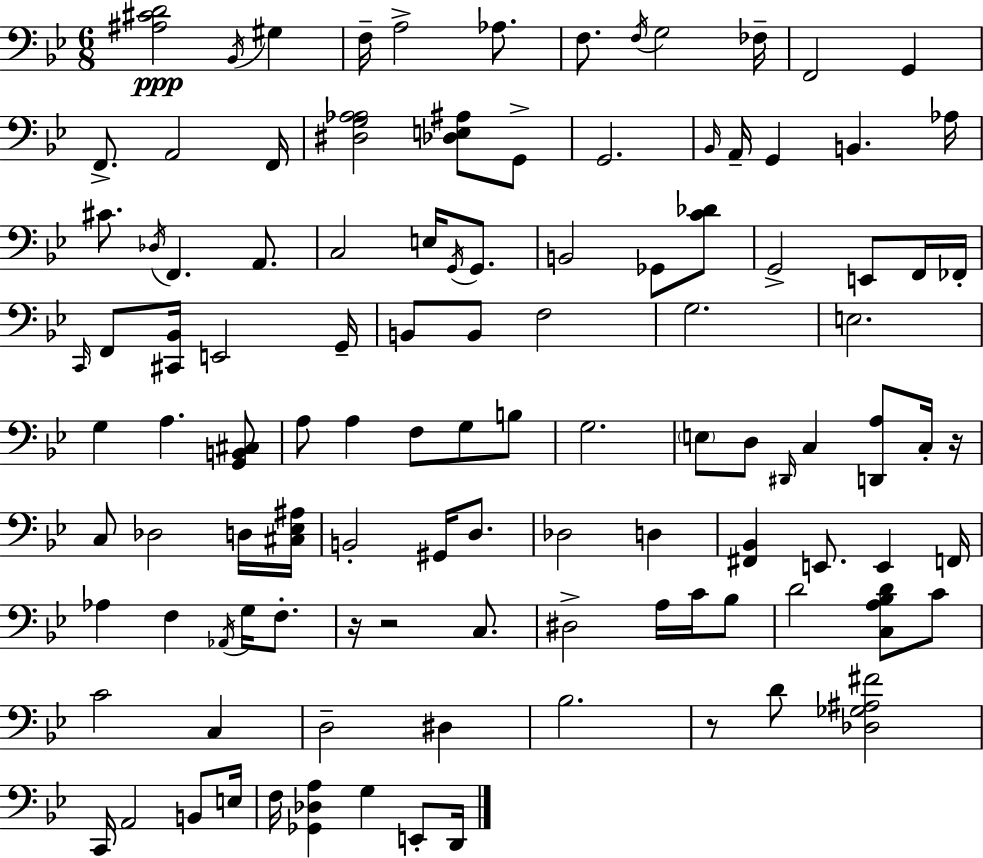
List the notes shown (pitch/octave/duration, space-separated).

[A#3,C#4,D4]/h {Bb2/s} G#3/q F3/s A3/h Ab3/e. F3/e. {F3/s} G3/h Fb3/s F2/h G2/q F2/e. A2/h F2/s [D#3,G3,Ab3,Ab3]/h [Db3,E3,A#3]/e G2/e G2/h. {Bb2/s} A2/s G2/q B2/q. Ab3/s C#4/e. {Db3/s} F2/q. A2/e. C3/h E3/s {G2/s} G2/e. B2/h Gb2/e [C4,Db4]/e G2/h E2/e F2/s Fb2/s {C2/s} F2/e [C#2,Bb2]/s E2/h G2/s B2/e B2/e F3/h G3/h. E3/h. G3/q A3/q. [G2,B2,C#3]/e A3/e A3/q F3/e G3/e B3/e G3/h. E3/e D3/e {D#2/s} C3/q [D2,A3]/e C3/s R/s C3/e Db3/h D3/s [C#3,Eb3,A#3]/s B2/h G#2/s D3/e. Db3/h D3/q [F#2,Bb2]/q E2/e. E2/q F2/s Ab3/q F3/q {Ab2/s} G3/s F3/e. R/s R/h C3/e. D#3/h A3/s C4/s Bb3/e D4/h [C3,A3,Bb3,D4]/e C4/e C4/h C3/q D3/h D#3/q Bb3/h. R/e D4/e [Db3,Gb3,A#3,F#4]/h C2/s A2/h B2/e E3/s F3/s [Gb2,Db3,A3]/q G3/q E2/e D2/s